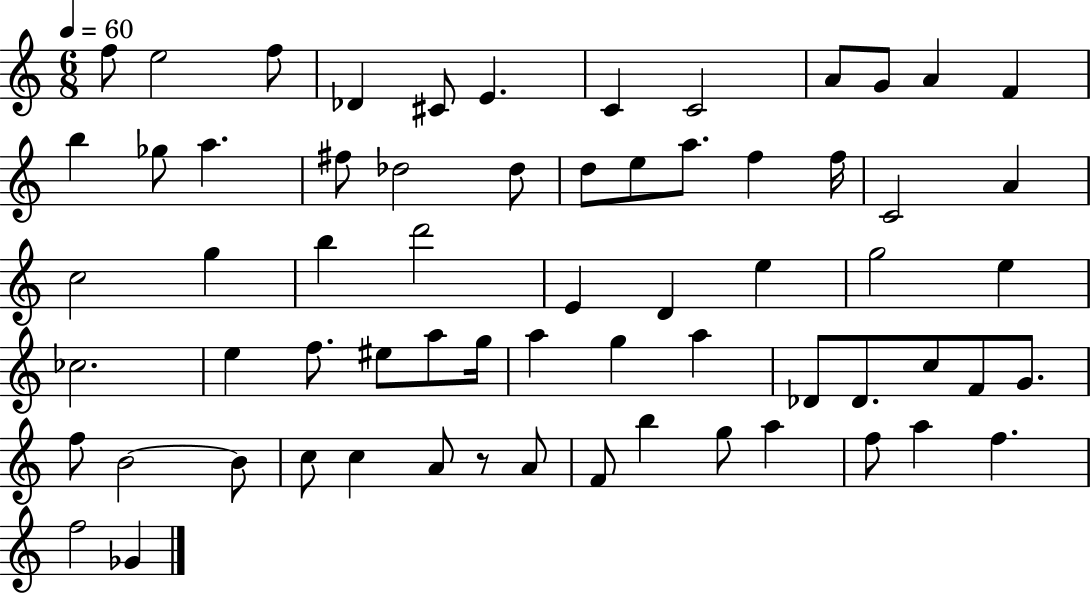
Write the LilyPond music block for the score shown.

{
  \clef treble
  \numericTimeSignature
  \time 6/8
  \key c \major
  \tempo 4 = 60
  f''8 e''2 f''8 | des'4 cis'8 e'4. | c'4 c'2 | a'8 g'8 a'4 f'4 | \break b''4 ges''8 a''4. | fis''8 des''2 des''8 | d''8 e''8 a''8. f''4 f''16 | c'2 a'4 | \break c''2 g''4 | b''4 d'''2 | e'4 d'4 e''4 | g''2 e''4 | \break ces''2. | e''4 f''8. eis''8 a''8 g''16 | a''4 g''4 a''4 | des'8 des'8. c''8 f'8 g'8. | \break f''8 b'2~ b'8 | c''8 c''4 a'8 r8 a'8 | f'8 b''4 g''8 a''4 | f''8 a''4 f''4. | \break f''2 ges'4 | \bar "|."
}